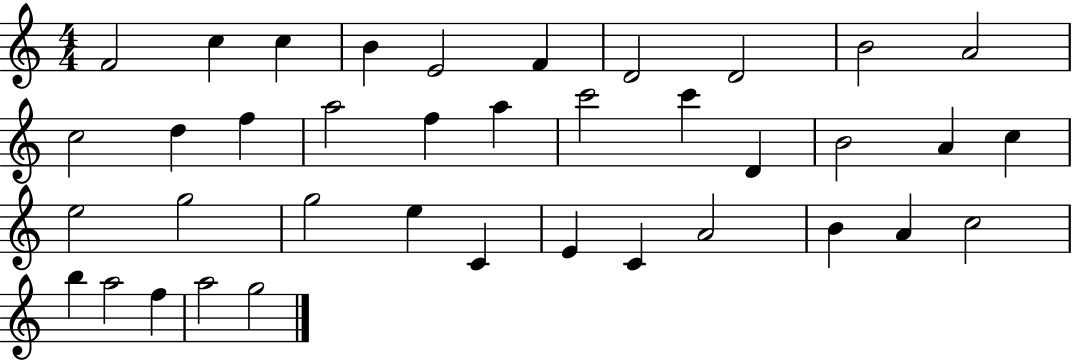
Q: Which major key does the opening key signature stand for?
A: C major